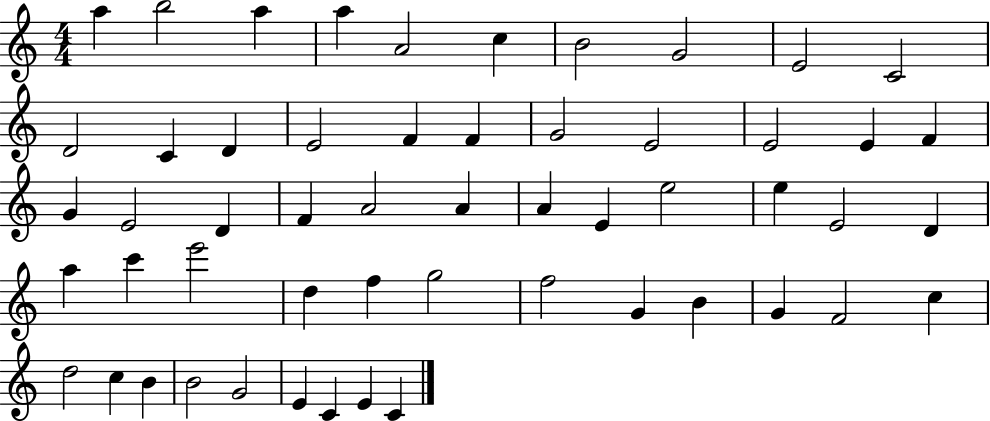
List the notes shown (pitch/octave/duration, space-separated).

A5/q B5/h A5/q A5/q A4/h C5/q B4/h G4/h E4/h C4/h D4/h C4/q D4/q E4/h F4/q F4/q G4/h E4/h E4/h E4/q F4/q G4/q E4/h D4/q F4/q A4/h A4/q A4/q E4/q E5/h E5/q E4/h D4/q A5/q C6/q E6/h D5/q F5/q G5/h F5/h G4/q B4/q G4/q F4/h C5/q D5/h C5/q B4/q B4/h G4/h E4/q C4/q E4/q C4/q